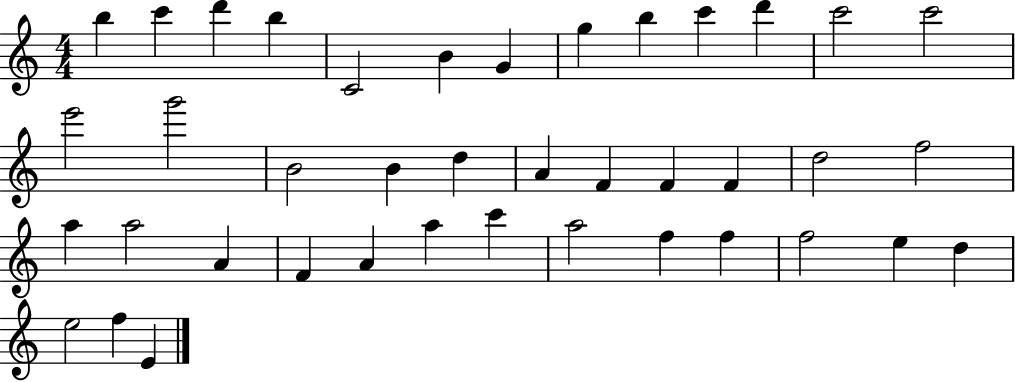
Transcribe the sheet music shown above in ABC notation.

X:1
T:
M:4/4
L:1/8
K:C
b2 c'2 d'2 b2 | C4 B2 G2 | g2 b2 c'2 d'2 | c'4 c'4 |
e'4 g'4 | B4 B2 d2 | A2 F2 F2 F2 | d4 f4 |
a2 a4 A2 | F2 A2 a2 c'2 | a4 f2 f2 | f4 e2 d2 |
e4 f2 E2 |]